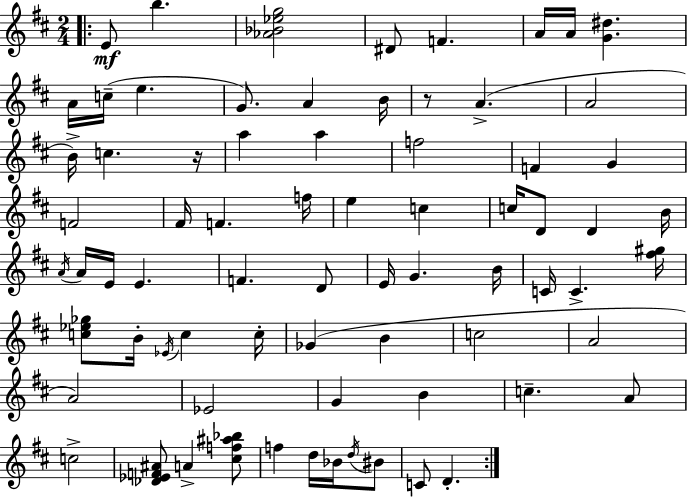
X:1
T:
M:2/4
L:1/8
K:D
|: !mf!E b3 | [_A_B_eg]4 | ^D =F3 | A/2 A/2 [G^d]3 |
A/2 (!tenuto!=c/2 e3 | G3/2) A2 B/2 | z (!accent!A3 | A4 |
!accent!B/2) =c3 z/2 | a2 a2 | =f4 | =F2 G2 |
=F4 | F/2 =F3 =f/2 | e2 =c2 | =c/2 D D2 B/2 |
{/A/2} A/2 E/2 E3 | =F3 D | E/2 G3 B/2 | =C/2 !accent!=C3 [f^g]/2 |
[=c_e_g] .B/2 {/_E/2} =c2 .=c/2 | (_G2 B2 | =c4 | A4 |
A4) | _E4 | G2 B2 | !tenuto!=c3 A |
!accent!=c4 | [_D_E=F^A] !accent!=A2 [c=f^a_b] | =f2 d/2 _B/2 {/d/2} ^B | =C .D3 :|